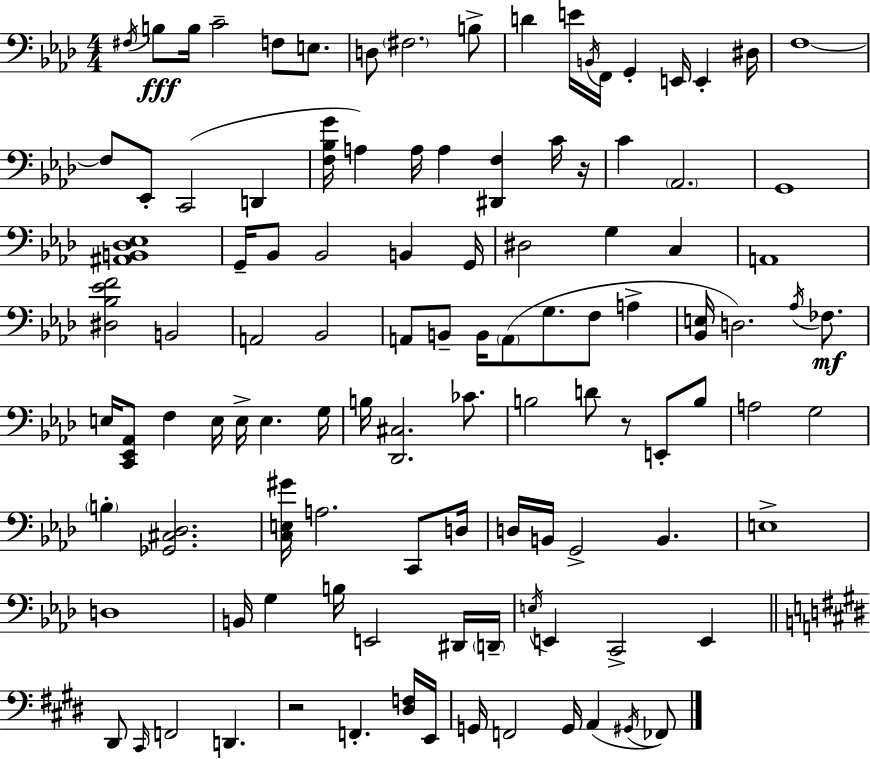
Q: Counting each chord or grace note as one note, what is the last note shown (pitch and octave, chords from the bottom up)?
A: Fb2